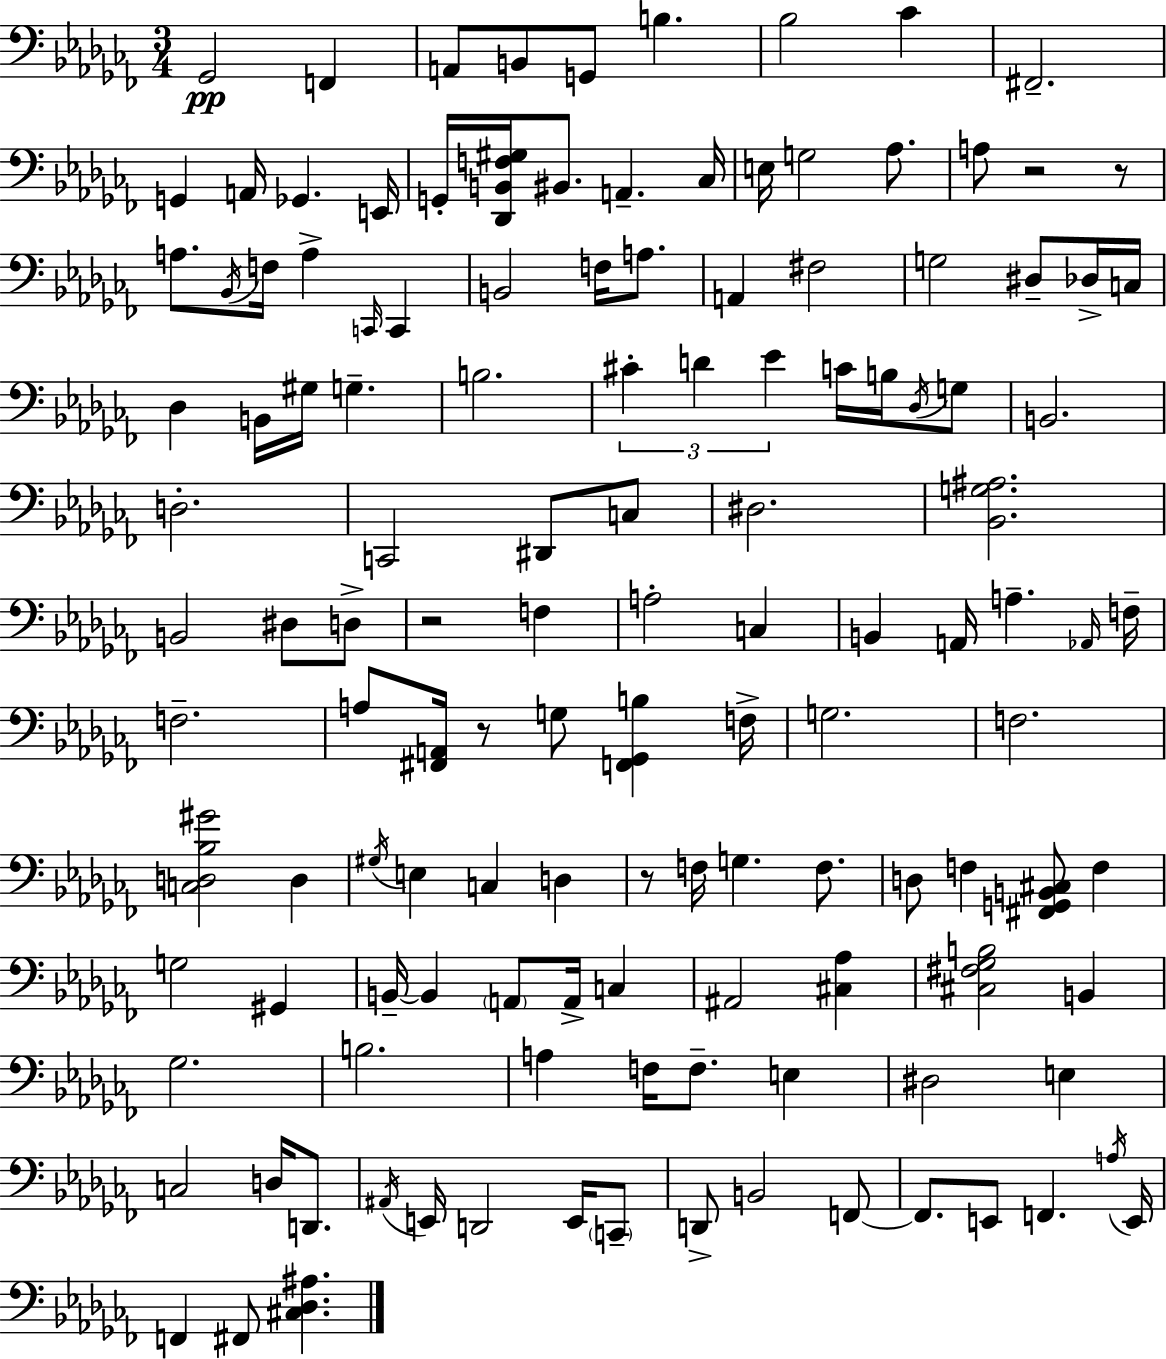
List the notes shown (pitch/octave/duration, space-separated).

Gb2/h F2/q A2/e B2/e G2/e B3/q. Bb3/h Cb4/q F#2/h. G2/q A2/s Gb2/q. E2/s G2/s [Db2,B2,F3,G#3]/s B#2/e. A2/q. Cb3/s E3/s G3/h Ab3/e. A3/e R/h R/e A3/e. {Bb2/s} F3/s A3/q {C2/s} C2/q B2/h F3/s A3/e. A2/q F#3/h G3/h D#3/e Db3/s C3/s Db3/q B2/s G#3/s G3/q. B3/h. 3(C#4/q D4/q Eb4/q) C4/s B3/s {Db3/s} G3/e B2/h. D3/h. C2/h D#2/e C3/e D#3/h. [Bb2,G3,A#3]/h. B2/h D#3/e D3/e R/h F3/q A3/h C3/q B2/q A2/s A3/q. {Ab2/s} F3/s F3/h. A3/e [F#2,A2]/s R/e G3/e [F2,Gb2,B3]/q F3/s G3/h. F3/h. [C3,D3,Bb3,G#4]/h D3/q {G#3/s} E3/q C3/q D3/q R/e F3/s G3/q. F3/e. D3/e F3/q [F#2,G2,B2,C#3]/e F3/q G3/h G#2/q B2/s B2/q A2/e A2/s C3/q A#2/h [C#3,Ab3]/q [C#3,F#3,Gb3,B3]/h B2/q Gb3/h. B3/h. A3/q F3/s F3/e. E3/q D#3/h E3/q C3/h D3/s D2/e. {A#2/s} E2/s D2/h E2/s C2/e D2/e B2/h F2/e F2/e. E2/e F2/q. {A3/s} E2/s F2/q F#2/e [C#3,Db3,A#3]/q.